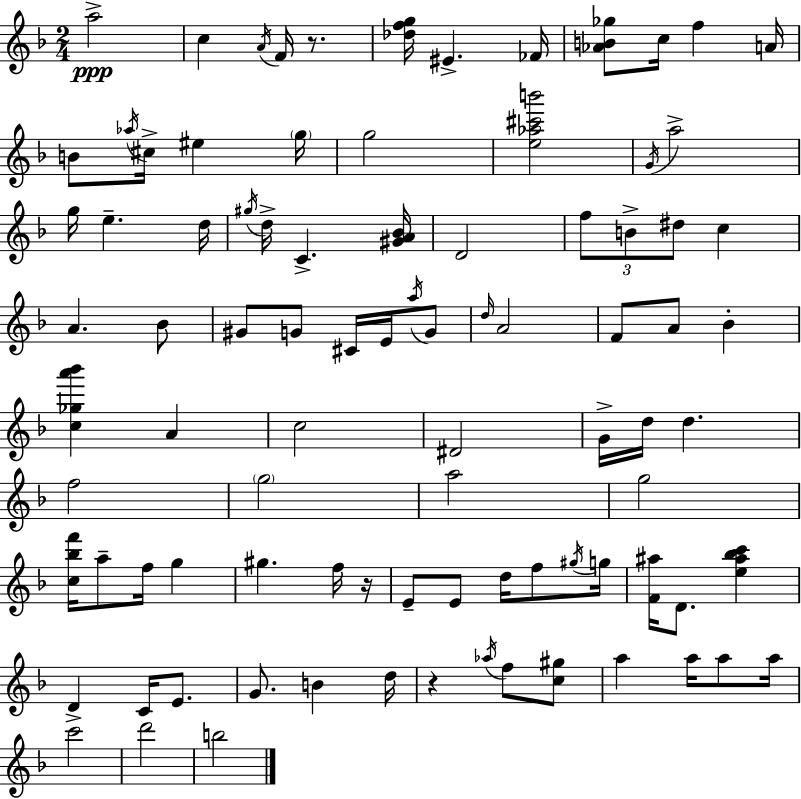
X:1
T:
M:2/4
L:1/8
K:F
!ppp!!accent!a4 | c2 {/A/2} F/2 z3/2 | [_dfg]/2 !accent!^E3 _F/2 | [_A=B_g] c/2 f2 =A/2 |
=B {/_a/2} !accent!^c/2 ^e2 g/2 | g4 | [e_a^c'=b']4 | {/G/2} !accent!a4 |
g/2 !tenuto!e3 d/2 | {/^g/2} !accent!d/2 !accent!C3 [^GAB]/2 | D4 | (3f !accent!=B ^d c2 |
A3 B | ^G =G ^C/2 E/2 {/a/2} =G | {d/2} A4 | F A .B2 |
[c_ga'b']2 A2 | c4 | ^D4 | !accent!G/2 d/2 d3 |
f4 | g4 | a4 | g4 |
[cbf']/2 !tenuto!a f/2 g2 | ^g3 f/2 z/2 | !tenuto!E E d/2 f {/^g/2} =g/2 | [F^a]/2 D3/2 [e^abc']2 |
!accent!D2 C/2 E3/2 | G3/2 =B2 d/2 | z2 {/_a/2} f [c^g] | a2 a/2 a a/2 |
c'4 | d'4 | =b4 |]